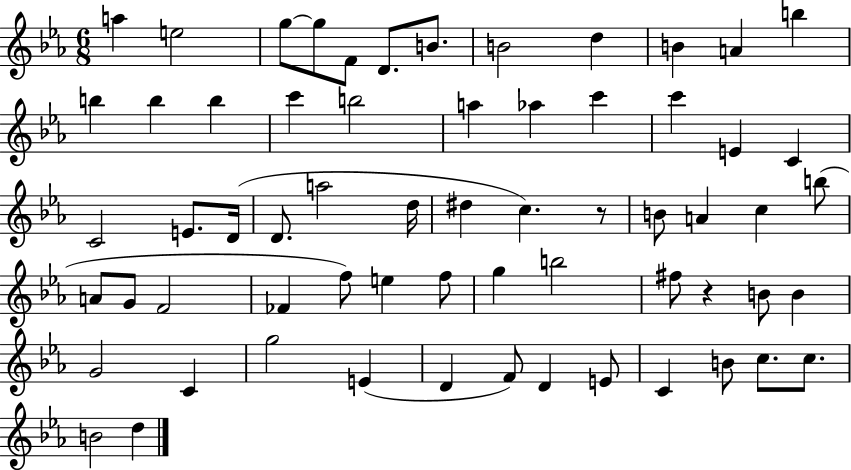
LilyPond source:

{
  \clef treble
  \numericTimeSignature
  \time 6/8
  \key ees \major
  a''4 e''2 | g''8~ g''8 f'8 d'8. b'8. | b'2 d''4 | b'4 a'4 b''4 | \break b''4 b''4 b''4 | c'''4 b''2 | a''4 aes''4 c'''4 | c'''4 e'4 c'4 | \break c'2 e'8. d'16( | d'8. a''2 d''16 | dis''4 c''4.) r8 | b'8 a'4 c''4 b''8( | \break a'8 g'8 f'2 | fes'4 f''8) e''4 f''8 | g''4 b''2 | fis''8 r4 b'8 b'4 | \break g'2 c'4 | g''2 e'4( | d'4 f'8) d'4 e'8 | c'4 b'8 c''8. c''8. | \break b'2 d''4 | \bar "|."
}